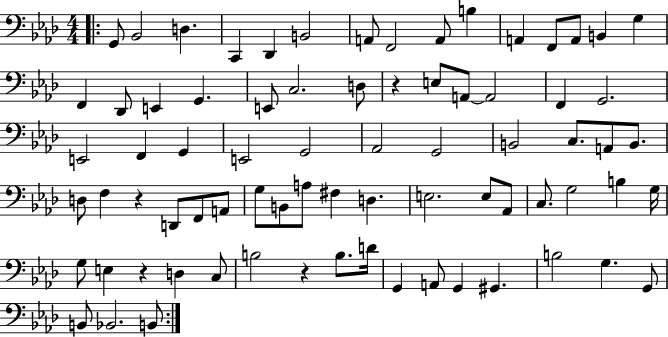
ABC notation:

X:1
T:
M:4/4
L:1/8
K:Ab clef=bass
|: G,, B,,4 =D,3 | C,,2 D,,2 =B,,4 | =A,, F,,4 =A,, =B,2 | =A,,2 F,, =A,, =B,,2 G,2 |
F,,2 D,, =E,,2 G,,3 | =E,, C,6 =D, | z2 =E, =A,,- =A,,4 | F,,2 G,,6 |
=E,,4 F,,2 G,,2 | =E,,4 G,,4 | A,,4 G,,4 | =B,,4 C,3/2 =A,, =B,,3/2 |
=D, F,2 z2 =D,, F,, =A,, | G, =B,, =A, ^F,2 =D,3 | =E,6 =E, A,, | C,3/2 G,4 =B,2 G,/2 |
G, =E,2 z2 =D,2 C, | =B,4 z2 =B,3/2 =D/2 | G,,2 =A,, G,,2 ^G,,3 | =B,4 G,3 G,, |
=B,, _B,,6 =B,, :|